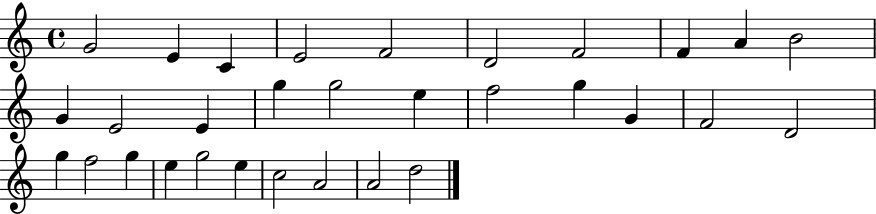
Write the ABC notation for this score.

X:1
T:
M:C
L:1/8
K:C
G4 E2 C2 | E4 F4 | D4 F4 | F2 A2 B4 |
G2 E4 E2 | g2 g4 e2 | f4 g2 G2 | F4 D4 |
g2 f4 g2 | e2 g4 e2 | c4 A4 | A4 d4 |]